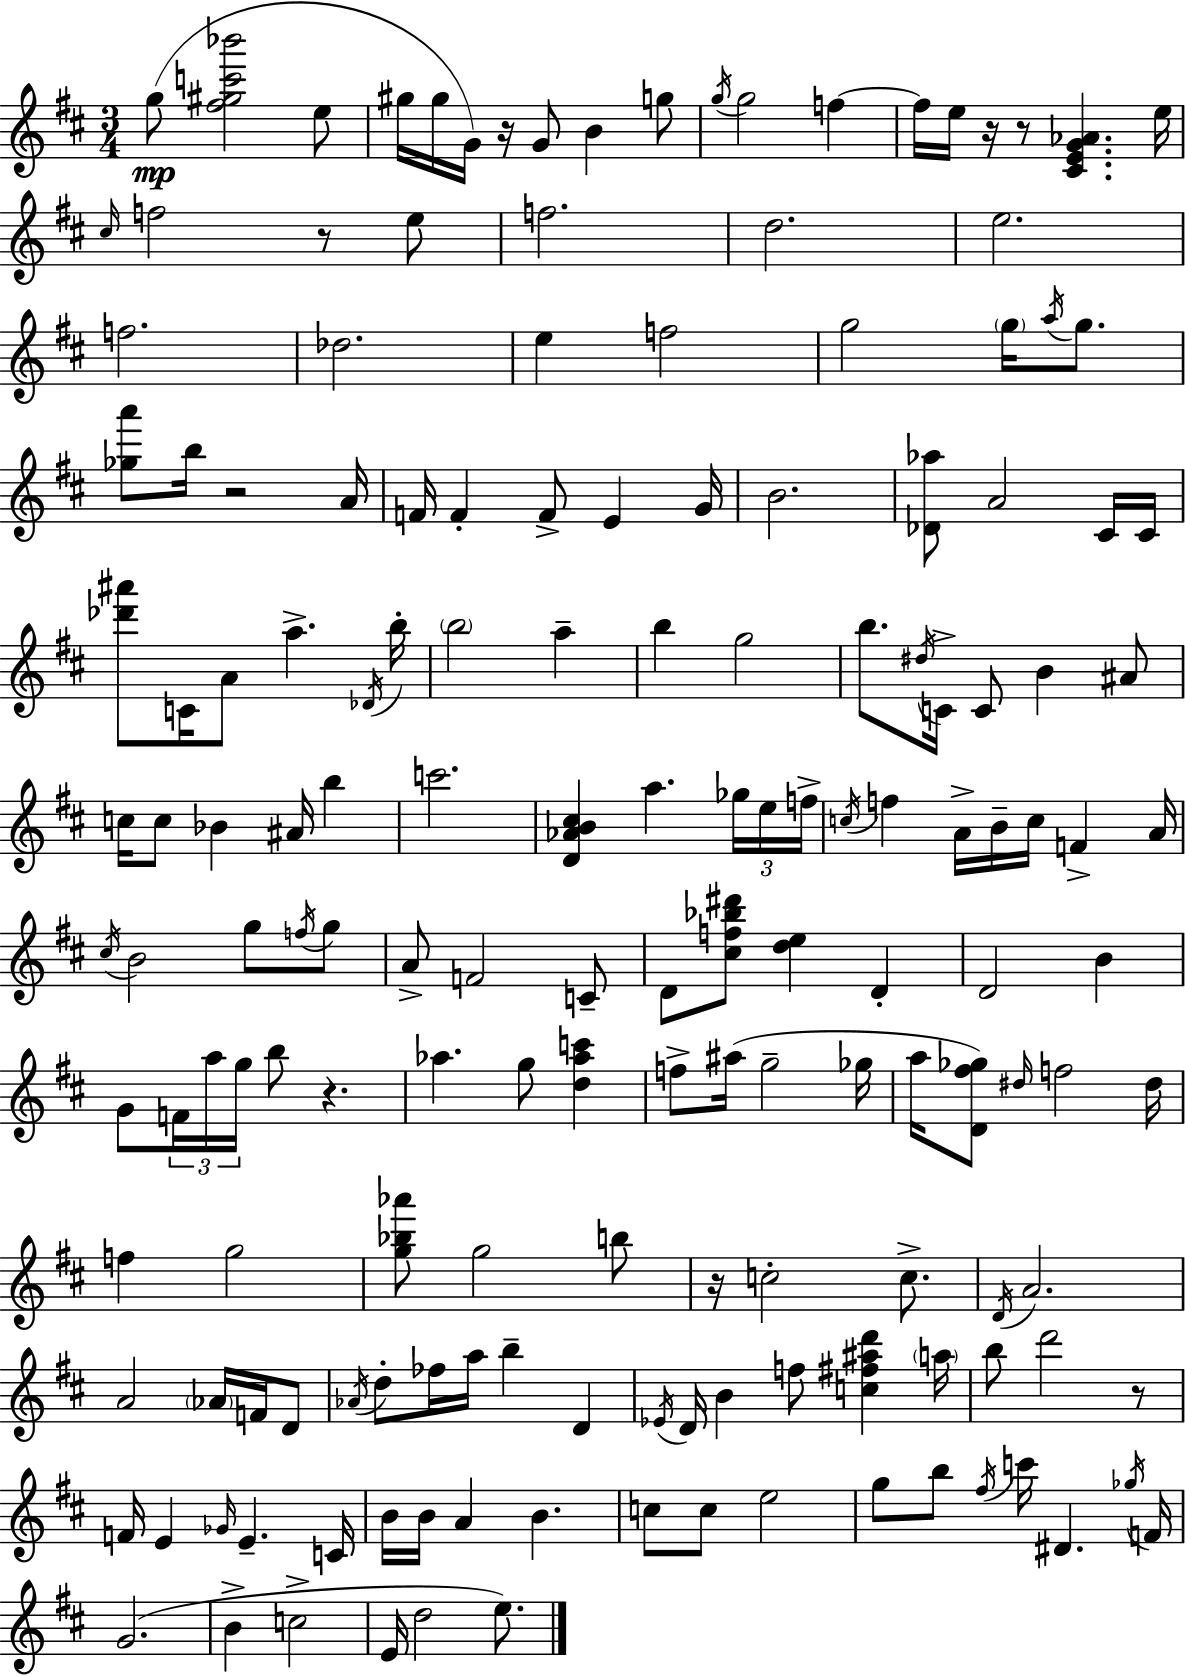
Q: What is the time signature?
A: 3/4